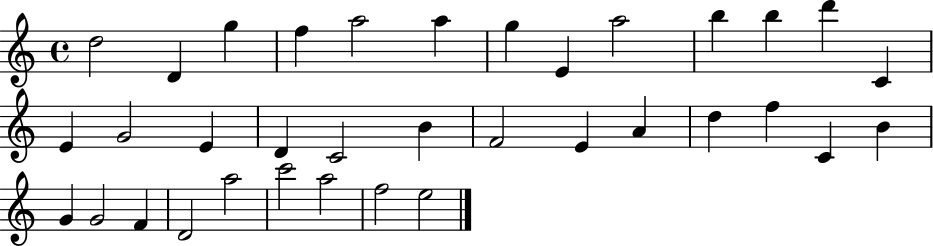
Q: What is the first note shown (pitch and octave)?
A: D5